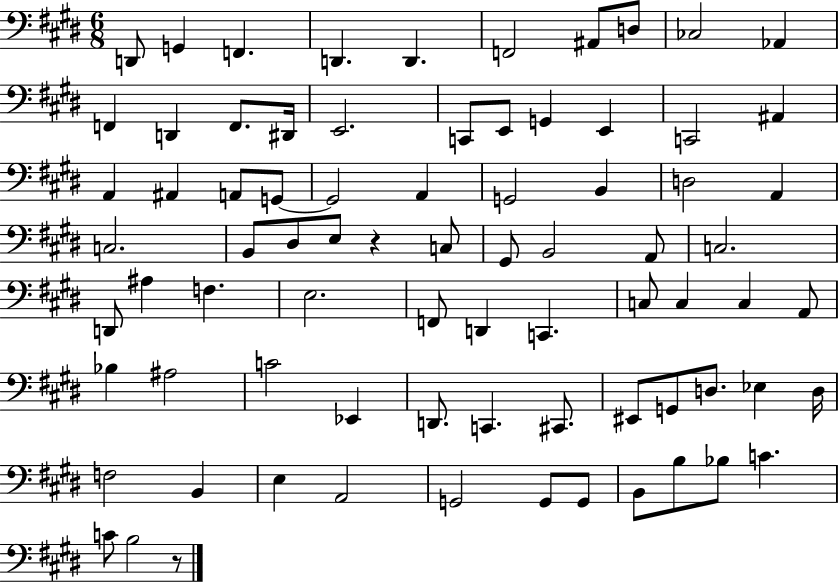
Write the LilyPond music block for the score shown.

{
  \clef bass
  \numericTimeSignature
  \time 6/8
  \key e \major
  d,8 g,4 f,4. | d,4. d,4. | f,2 ais,8 d8 | ces2 aes,4 | \break f,4 d,4 f,8. dis,16 | e,2. | c,8 e,8 g,4 e,4 | c,2 ais,4 | \break a,4 ais,4 a,8 g,8~ | g,2 a,4 | g,2 b,4 | d2 a,4 | \break c2. | b,8 dis8 e8 r4 c8 | gis,8 b,2 a,8 | c2. | \break d,8 ais4 f4. | e2. | f,8 d,4 c,4. | c8 c4 c4 a,8 | \break bes4 ais2 | c'2 ees,4 | d,8. c,4. cis,8. | eis,8 g,8 d8. ees4 d16 | \break f2 b,4 | e4 a,2 | g,2 g,8 g,8 | b,8 b8 bes8 c'4. | \break c'8 b2 r8 | \bar "|."
}